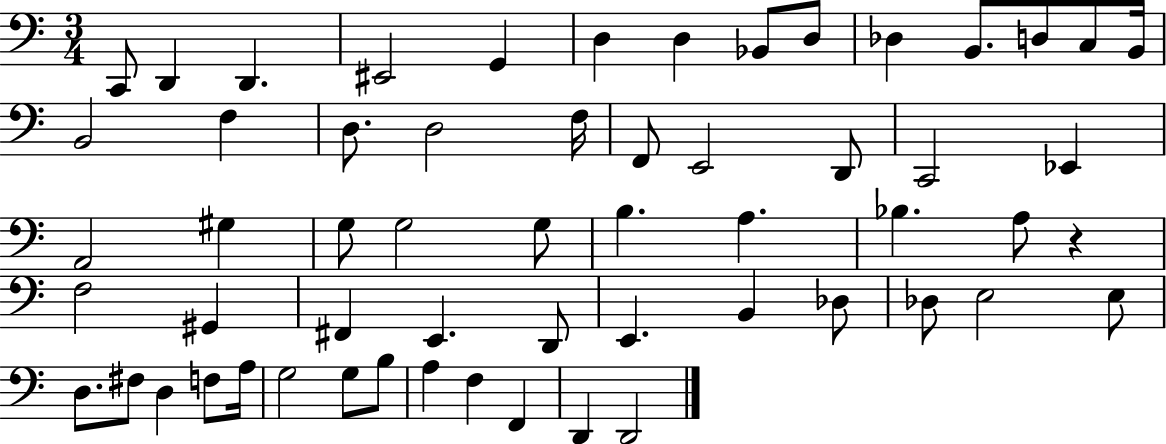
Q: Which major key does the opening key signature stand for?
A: C major